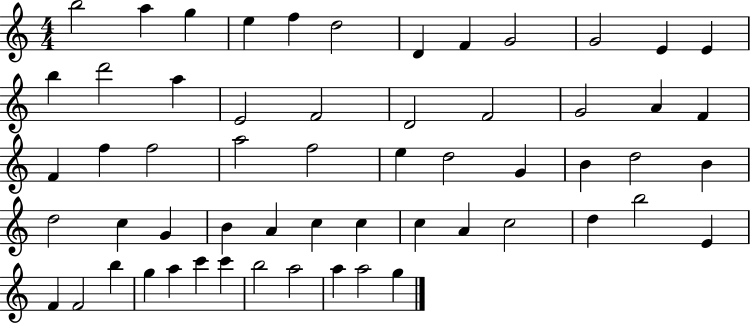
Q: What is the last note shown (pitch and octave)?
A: G5